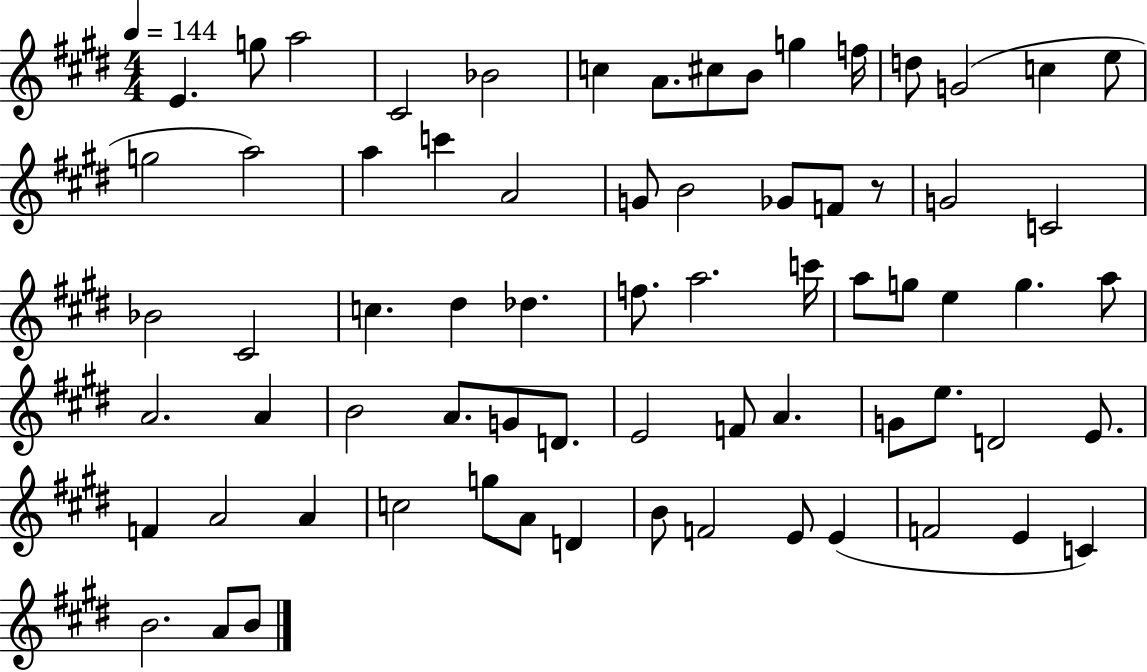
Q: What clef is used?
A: treble